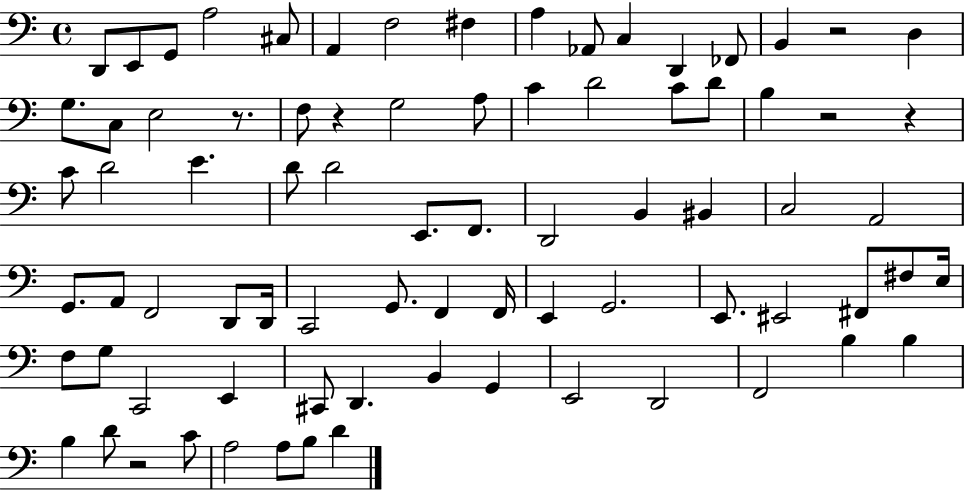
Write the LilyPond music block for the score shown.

{
  \clef bass
  \time 4/4
  \defaultTimeSignature
  \key c \major
  d,8 e,8 g,8 a2 cis8 | a,4 f2 fis4 | a4 aes,8 c4 d,4 fes,8 | b,4 r2 d4 | \break g8. c8 e2 r8. | f8 r4 g2 a8 | c'4 d'2 c'8 d'8 | b4 r2 r4 | \break c'8 d'2 e'4. | d'8 d'2 e,8. f,8. | d,2 b,4 bis,4 | c2 a,2 | \break g,8. a,8 f,2 d,8 d,16 | c,2 g,8. f,4 f,16 | e,4 g,2. | e,8. eis,2 fis,8 fis8 e16 | \break f8 g8 c,2 e,4 | cis,8 d,4. b,4 g,4 | e,2 d,2 | f,2 b4 b4 | \break b4 d'8 r2 c'8 | a2 a8 b8 d'4 | \bar "|."
}